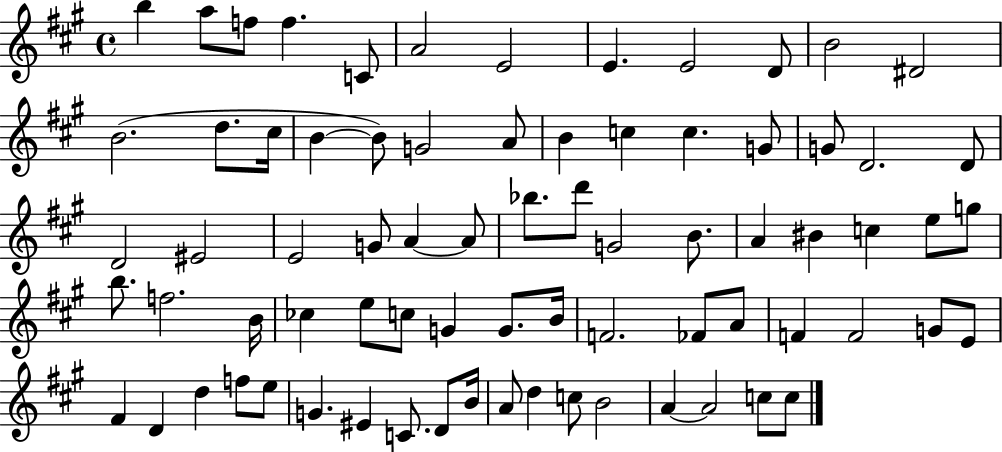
{
  \clef treble
  \time 4/4
  \defaultTimeSignature
  \key a \major
  b''4 a''8 f''8 f''4. c'8 | a'2 e'2 | e'4. e'2 d'8 | b'2 dis'2 | \break b'2.( d''8. cis''16 | b'4~ b'8) g'2 a'8 | b'4 c''4 c''4. g'8 | g'8 d'2. d'8 | \break d'2 eis'2 | e'2 g'8 a'4~ a'8 | bes''8. d'''8 g'2 b'8. | a'4 bis'4 c''4 e''8 g''8 | \break b''8. f''2. b'16 | ces''4 e''8 c''8 g'4 g'8. b'16 | f'2. fes'8 a'8 | f'4 f'2 g'8 e'8 | \break fis'4 d'4 d''4 f''8 e''8 | g'4. eis'4 c'8. d'8 b'16 | a'8 d''4 c''8 b'2 | a'4~ a'2 c''8 c''8 | \break \bar "|."
}